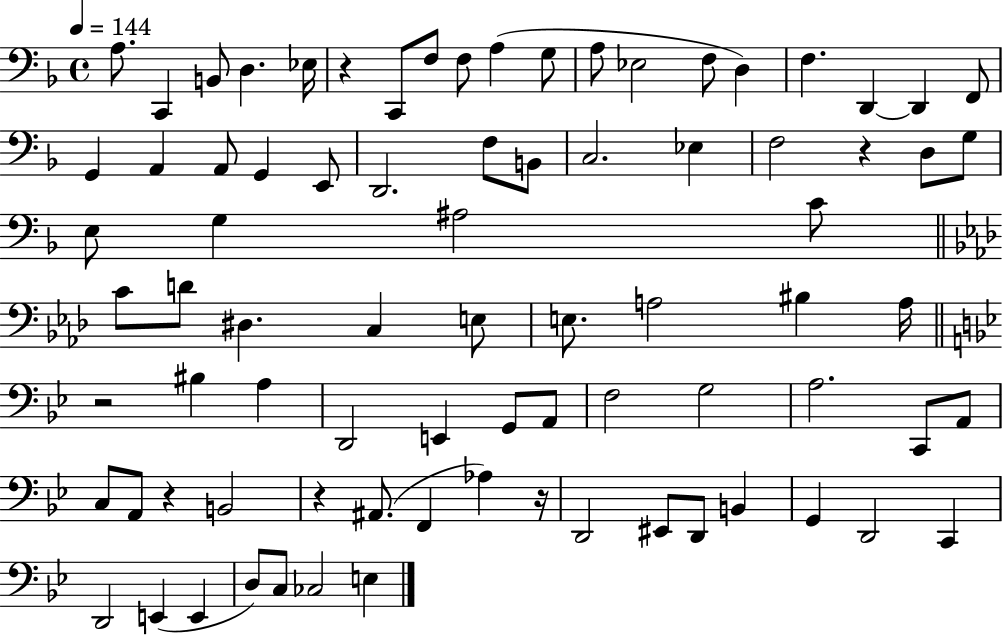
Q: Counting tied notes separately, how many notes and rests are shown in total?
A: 81